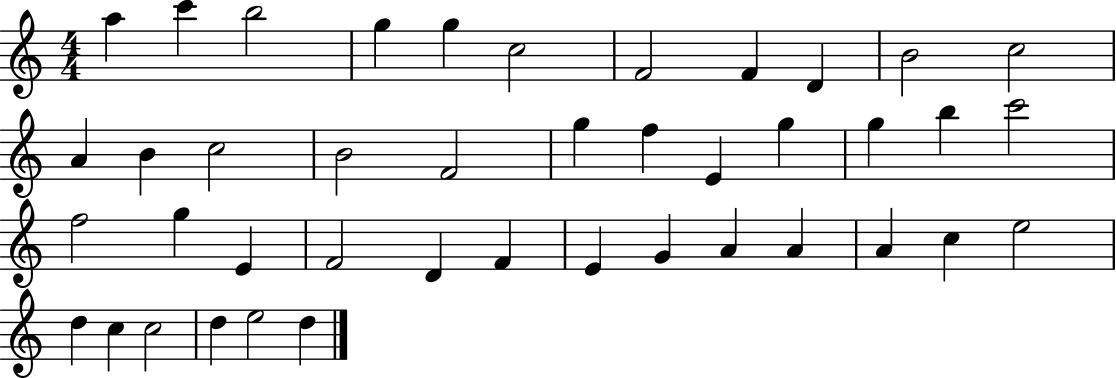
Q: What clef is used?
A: treble